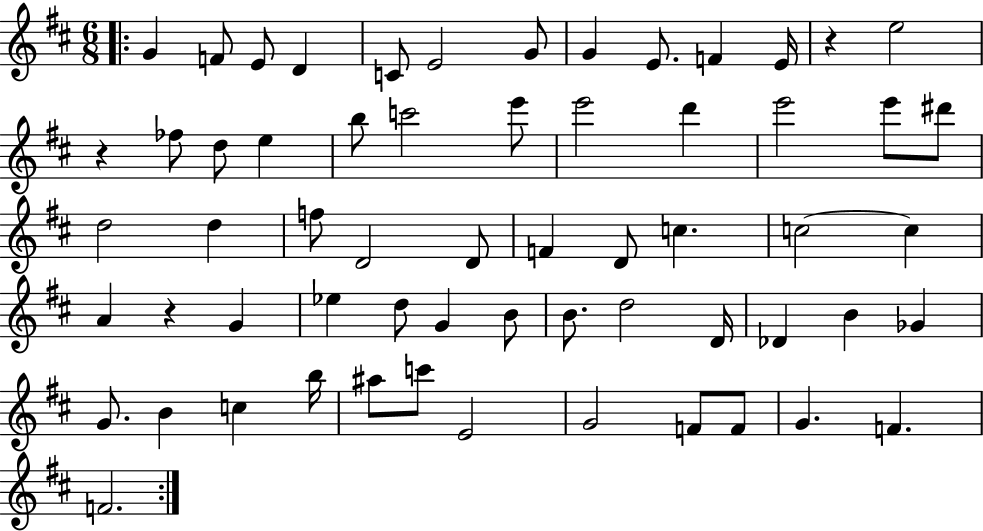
G4/q F4/e E4/e D4/q C4/e E4/h G4/e G4/q E4/e. F4/q E4/s R/q E5/h R/q Fb5/e D5/e E5/q B5/e C6/h E6/e E6/h D6/q E6/h E6/e D#6/e D5/h D5/q F5/e D4/h D4/e F4/q D4/e C5/q. C5/h C5/q A4/q R/q G4/q Eb5/q D5/e G4/q B4/e B4/e. D5/h D4/s Db4/q B4/q Gb4/q G4/e. B4/q C5/q B5/s A#5/e C6/e E4/h G4/h F4/e F4/e G4/q. F4/q. F4/h.